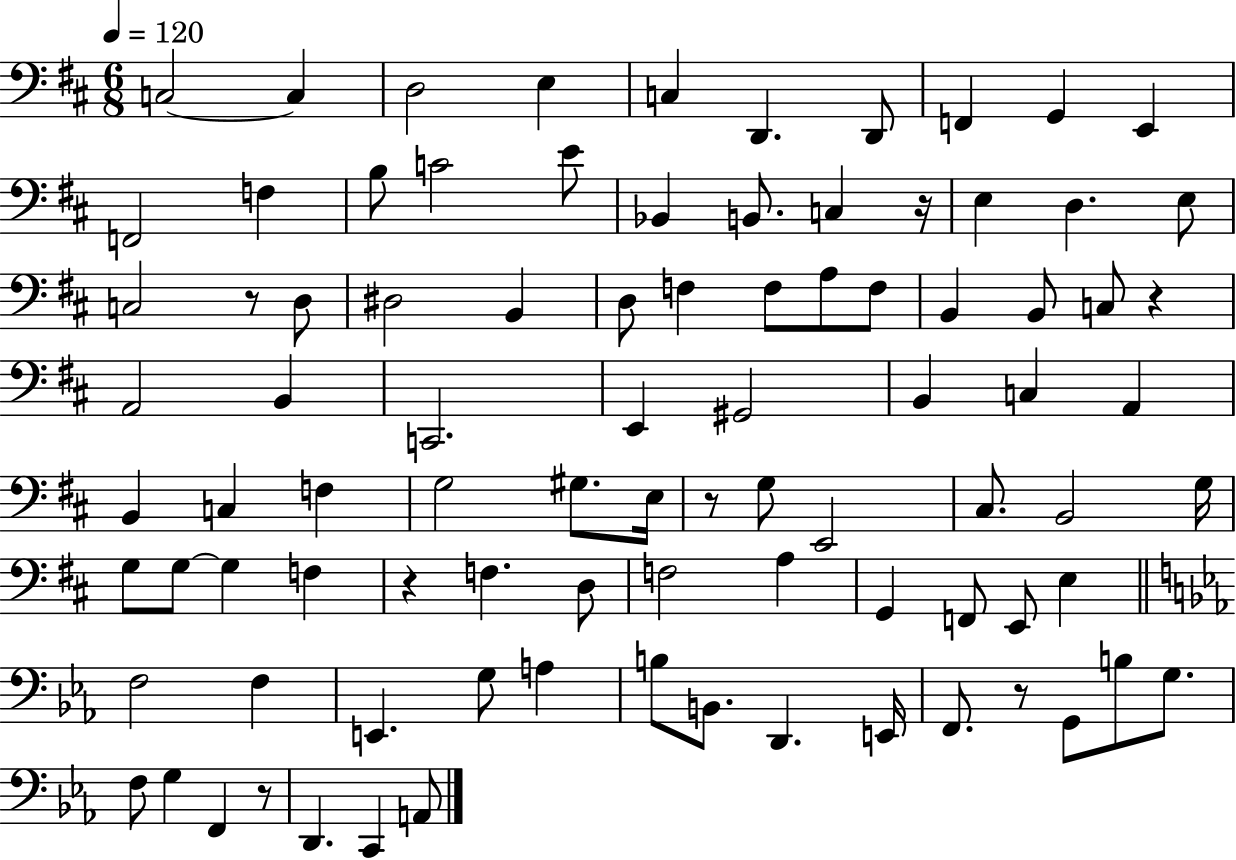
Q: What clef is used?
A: bass